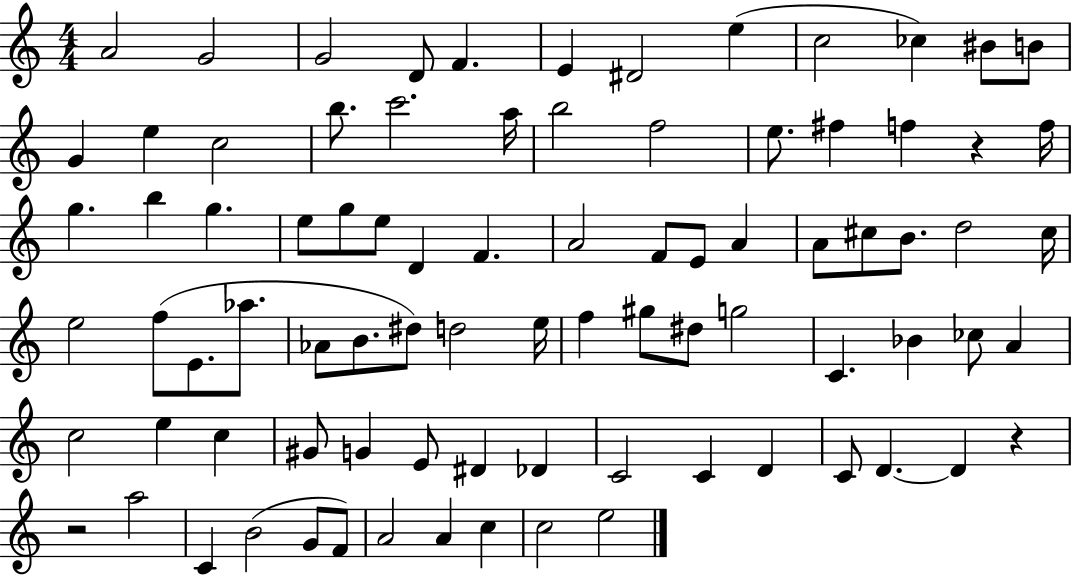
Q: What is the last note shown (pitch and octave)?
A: E5